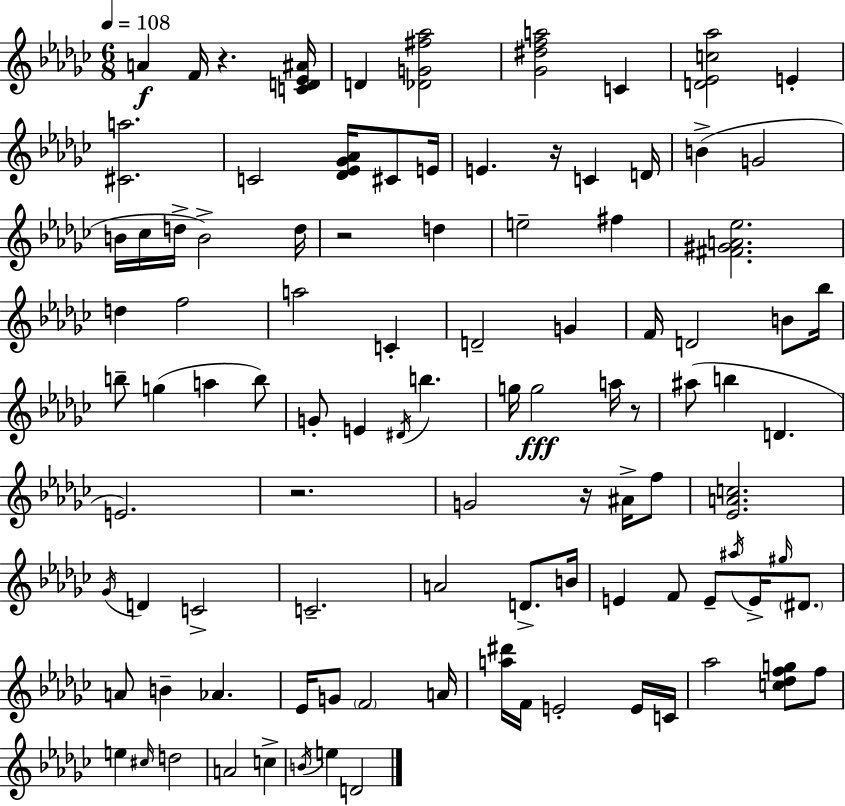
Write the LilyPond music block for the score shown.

{
  \clef treble
  \numericTimeSignature
  \time 6/8
  \key ees \minor
  \tempo 4 = 108
  a'4\f f'16 r4. <c' d' ees' ais'>16 | d'4 <des' g' fis'' aes''>2 | <ges' dis'' f'' a''>2 c'4 | <d' ees' c'' aes''>2 e'4-. | \break <cis' a''>2. | c'2 <des' ees' ges' aes'>16 cis'8 e'16 | e'4. r16 c'4 d'16 | b'4->( g'2 | \break b'16 ces''16 d''16-> b'2->) d''16 | r2 d''4 | e''2-- fis''4 | <fis' gis' a' ees''>2. | \break d''4 f''2 | a''2 c'4-. | d'2-- g'4 | f'16 d'2 b'8 bes''16 | \break b''8-- g''4( a''4 b''8) | g'8-. e'4 \acciaccatura { dis'16 } b''4. | g''16 g''2\fff a''16 r8 | ais''8( b''4 d'4. | \break e'2.) | r2. | g'2 r16 ais'16-> f''8 | <ees' a' c''>2. | \break \acciaccatura { ges'16 } d'4 c'2-> | c'2.-- | a'2 d'8.-> b'16 | e'4 f'8 e'8-- \acciaccatura { ais''16 } e'16-> \grace { gis''16 } \parenthesize dis'8. | \break a'8 b'4-- aes'4. | ees'16 g'8 \parenthesize f'2 a'16 | <a'' dis'''>16 f'16 e'2-. e'16 c'16 | aes''2 <c'' des'' f'' g''>8 f''8 | \break e''4 \grace { cis''16 } d''2 | a'2 c''4-> | \acciaccatura { b'16 } e''4 d'2 | \bar "|."
}